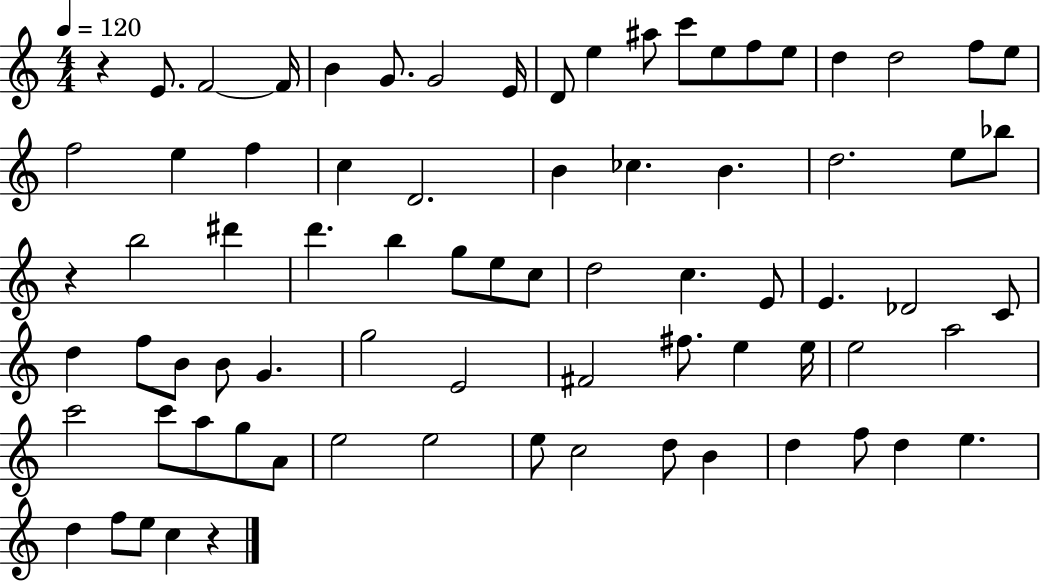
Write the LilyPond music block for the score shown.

{
  \clef treble
  \numericTimeSignature
  \time 4/4
  \key c \major
  \tempo 4 = 120
  r4 e'8. f'2~ f'16 | b'4 g'8. g'2 e'16 | d'8 e''4 ais''8 c'''8 e''8 f''8 e''8 | d''4 d''2 f''8 e''8 | \break f''2 e''4 f''4 | c''4 d'2. | b'4 ces''4. b'4. | d''2. e''8 bes''8 | \break r4 b''2 dis'''4 | d'''4. b''4 g''8 e''8 c''8 | d''2 c''4. e'8 | e'4. des'2 c'8 | \break d''4 f''8 b'8 b'8 g'4. | g''2 e'2 | fis'2 fis''8. e''4 e''16 | e''2 a''2 | \break c'''2 c'''8 a''8 g''8 a'8 | e''2 e''2 | e''8 c''2 d''8 b'4 | d''4 f''8 d''4 e''4. | \break d''4 f''8 e''8 c''4 r4 | \bar "|."
}